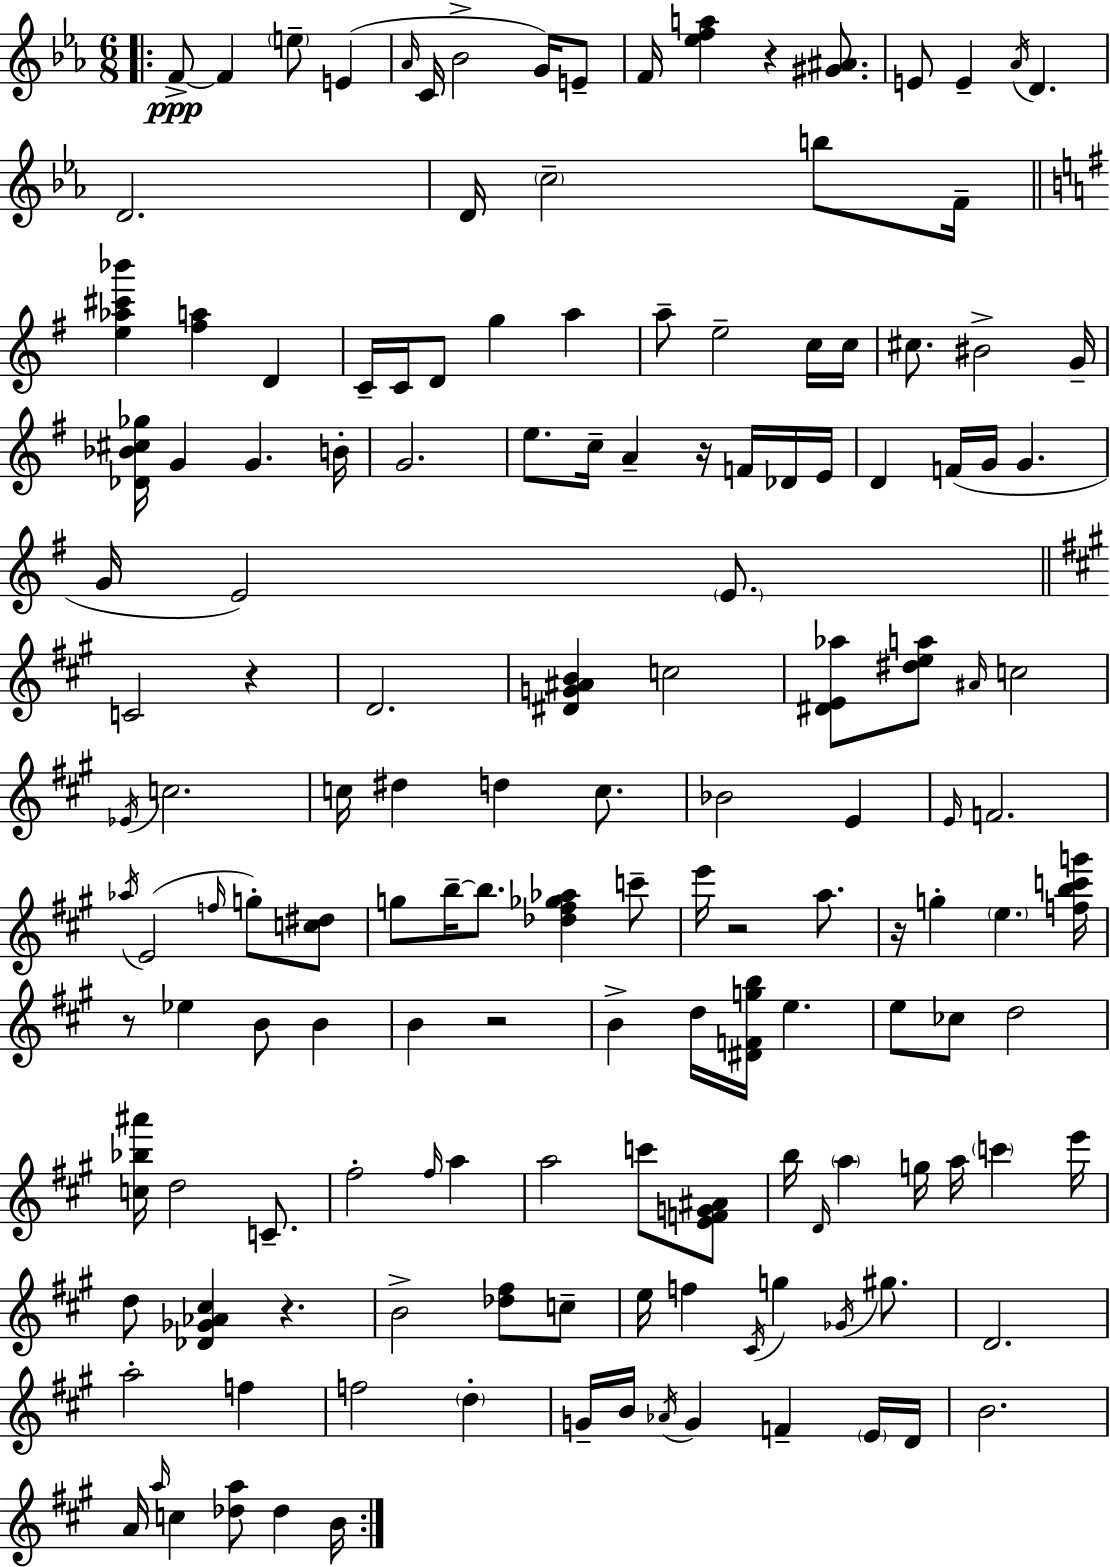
{
  \clef treble
  \numericTimeSignature
  \time 6/8
  \key c \minor
  \repeat volta 2 { \bar ".|:" f'8->~\ppp f'4 \parenthesize e''8-- e'4( | \grace { aes'16 } c'16 bes'2-> g'16) e'8-- | f'16 <ees'' f'' a''>4 r4 <gis' ais'>8. | e'8 e'4-- \acciaccatura { aes'16 } d'4. | \break d'2. | d'16 \parenthesize c''2-- b''8 f'16-- | \bar "||" \break \key g \major <e'' aes'' cis''' bes'''>4 <fis'' a''>4 d'4 | c'16-- c'16 d'8 g''4 a''4 | a''8-- e''2-- c''16 c''16 | cis''8. bis'2-> g'16-- | \break <des' bes' cis'' ges''>16 g'4 g'4. b'16-. | g'2. | e''8. c''16-- a'4-- r16 f'16 des'16 e'16 | d'4 f'16( g'16 g'4. | \break g'16 e'2) \parenthesize e'8. | \bar "||" \break \key a \major c'2 r4 | d'2. | <dis' g' ais' b'>4 c''2 | <dis' e' aes''>8 <dis'' e'' a''>8 \grace { ais'16 } c''2 | \break \acciaccatura { ees'16 } c''2. | c''16 dis''4 d''4 c''8. | bes'2 e'4 | \grace { e'16 } f'2. | \break \acciaccatura { aes''16 }( e'2 \grace { f''16 }) g''8-. <c'' dis''>8 | g''8 b''16--~ b''8. <des'' fis'' ges'' aes''>4 c'''8-- | e'''16 r2 a''8. | r16 g''4-. \parenthesize e''4. <f'' b'' c''' g'''>16 | \break r8 ees''4 b'8 b'4 | b'4 r2 | b'4-> d''16 <dis' f' g'' b''>16 e''4. | e''8 ces''8 d''2 | \break <c'' bes'' ais'''>16 d''2 c'8.-- | fis''2-. \grace { fis''16 } a''4 | a''2 c'''8 <e' f' g' ais'>8 | b''16 \grace { d'16 } \parenthesize a''4 g''16 a''16 \parenthesize c'''4 e'''16 | \break d''8 <des' ges' aes' cis''>4 r4. | b'2-> <des'' fis''>8 c''8-- | e''16 f''4 \acciaccatura { cis'16 } g''4 \acciaccatura { ges'16 } gis''8. | d'2. | \break a''2-. f''4 | f''2 \parenthesize d''4-. | g'16-- b'16 \acciaccatura { aes'16 } g'4 f'4-- \parenthesize e'16 d'16 | b'2. | \break a'16 \grace { a''16 } c''4 <des'' a''>8 des''4 b'16 | }
}